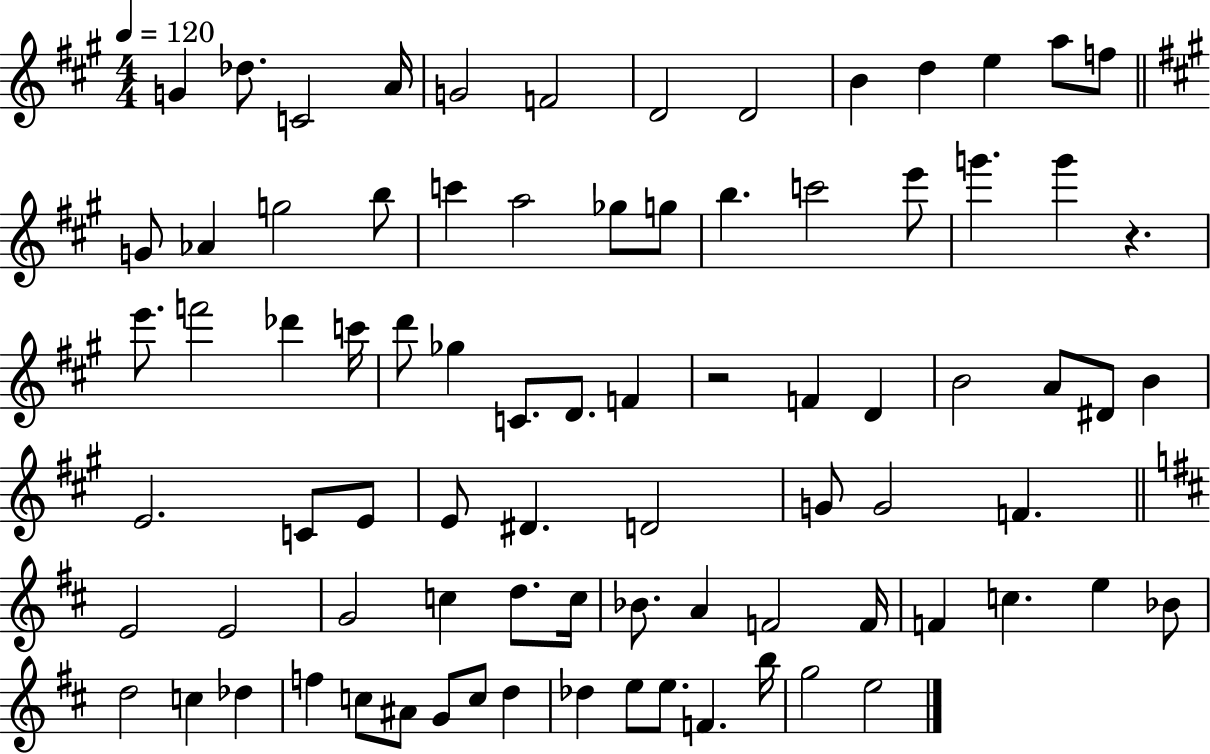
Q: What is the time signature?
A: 4/4